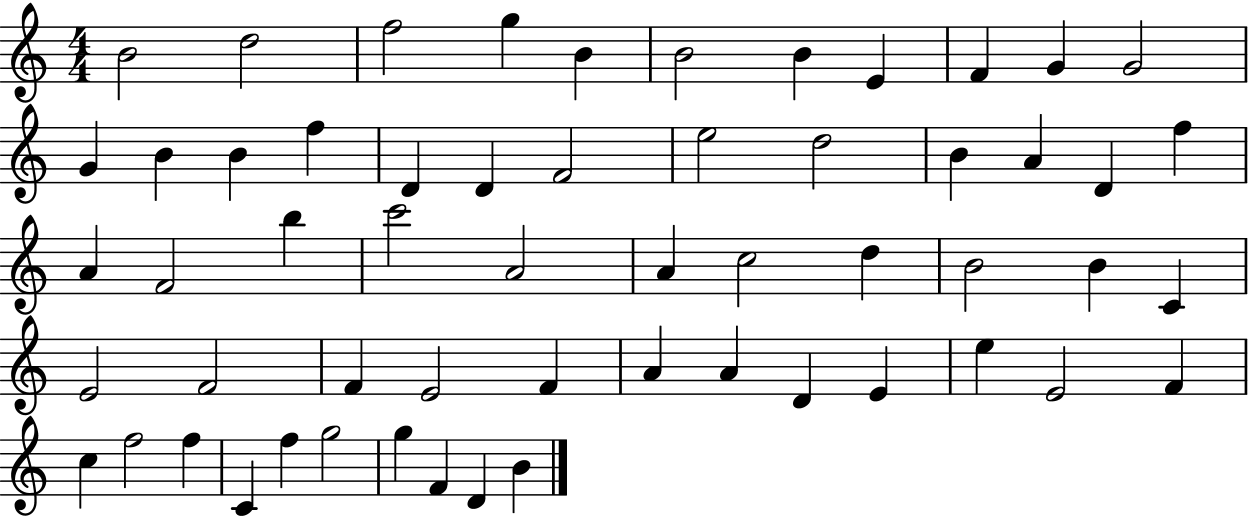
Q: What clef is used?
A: treble